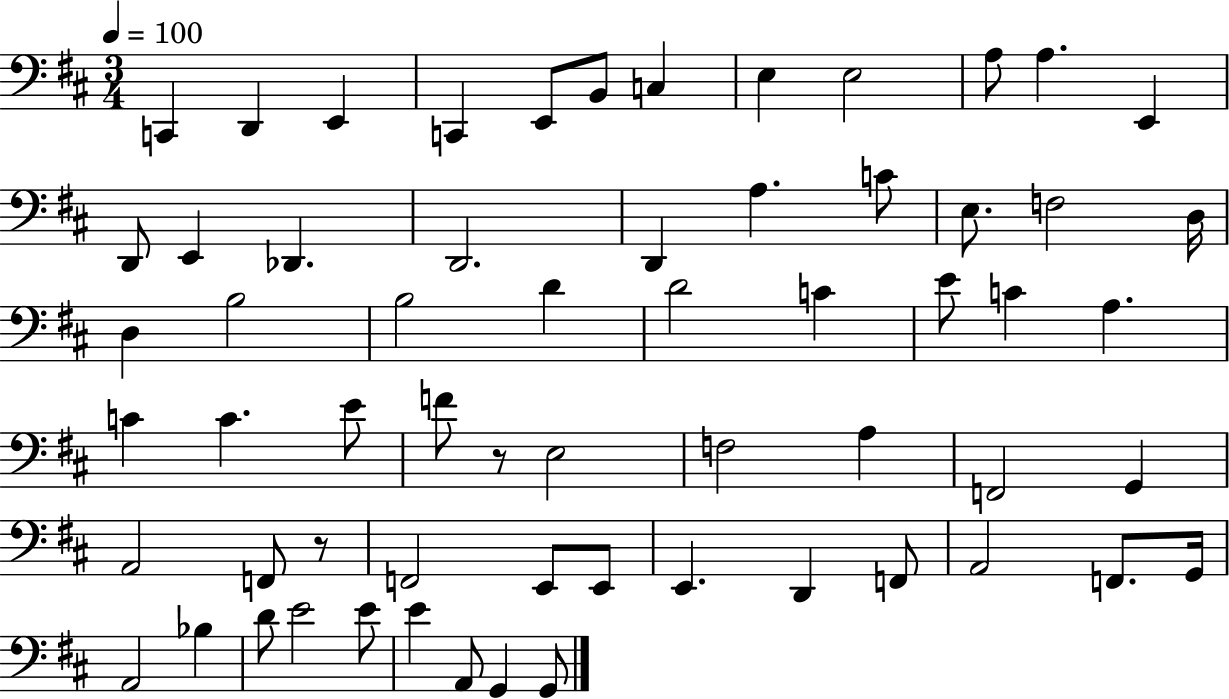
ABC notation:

X:1
T:
M:3/4
L:1/8
Q:1/4=100
K:D clef=bass
=C,,2 D,,2 E,,2 | =C,,2 E,, B,, =C,2 | E,2 E,4 | A, A,3 E,,2 |
D,, E,,2 _D,,3 | D,,6 | D,,2 A,3 =C | E,3/2 =F,4 D,/2 |
D,2 B,4 | B,4 D2 | D4 =C2 | E =C2 A,3 |
=C2 =C3 E | =F z E,4 | =F,4 A,2 | =F,,4 G,,2 |
A,,4 =F,, z | =F,,4 E,, E,, | E,,3 D,,2 =F,, | A,,4 =F,,3/2 G,,/2 |
A,,4 _B,2 | D E4 E | E2 A,, G,,2 G,, |]